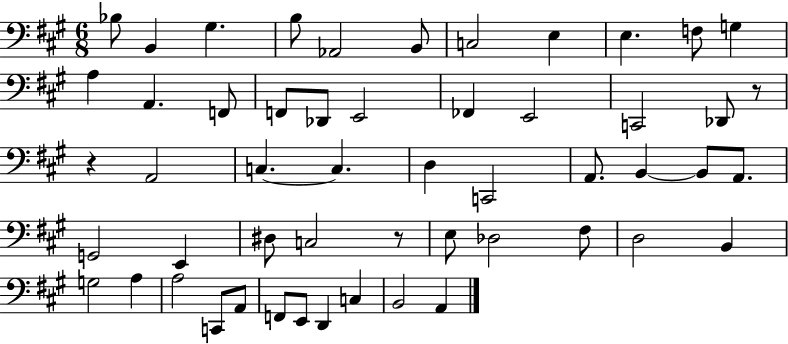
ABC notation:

X:1
T:
M:6/8
L:1/8
K:A clef=bass
_B, =B,,2 G,3 | B, _A,,4 B,, | =C,4 E,2 | E,3 =F, =G,2 |
A,2 A,,3 =F,, | =F,, _D,, E,,4 | _F,,2 E,,4 | =C,,4 _D,, z |
z2 A,,4 | =C,3- =C,3 | D,2 =C,,4 | A,,3/2 B,,2- B,, A,,3/2 |
=G,,4 E,,2 | ^D, =C,4 z | E, _D,4 F, | D,4 B,,2 |
=G,4 A,2 | A,4 =C,, A,, | =F,, E,, D,,2 =C,2 | B,,4 A,,2 |]